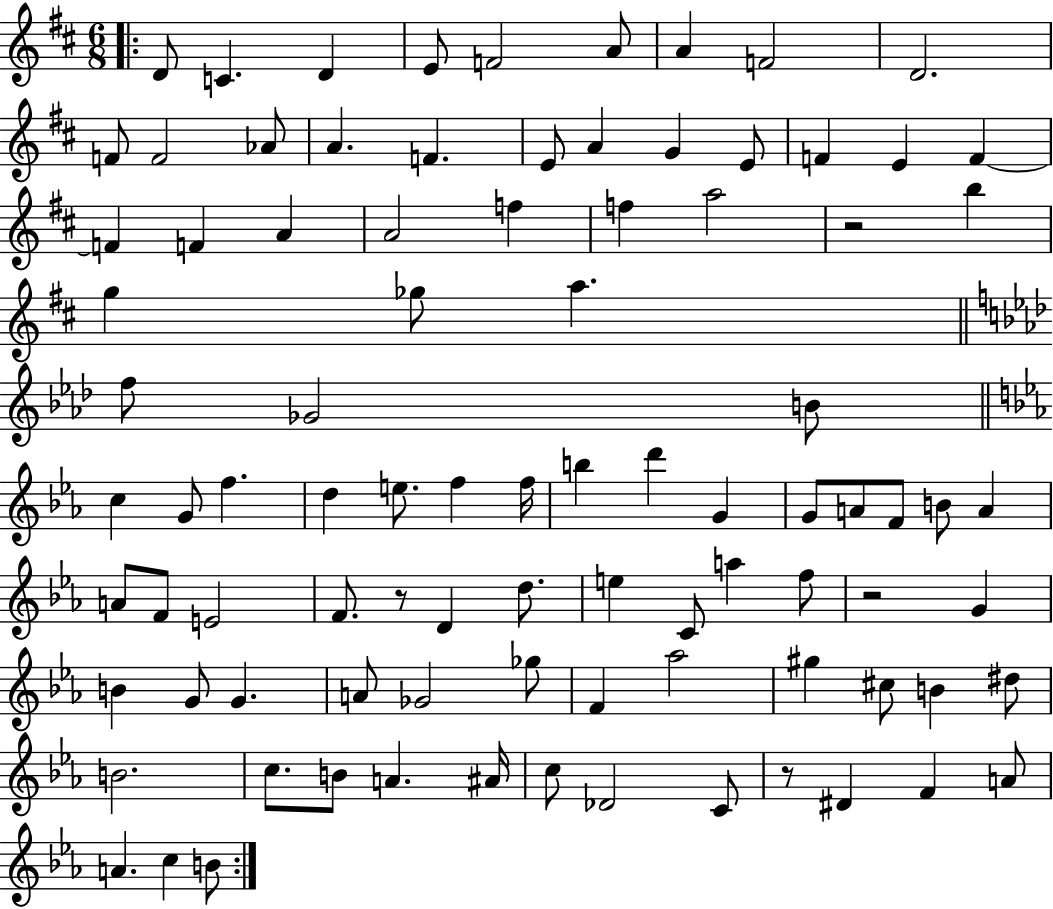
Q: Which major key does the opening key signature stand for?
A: D major